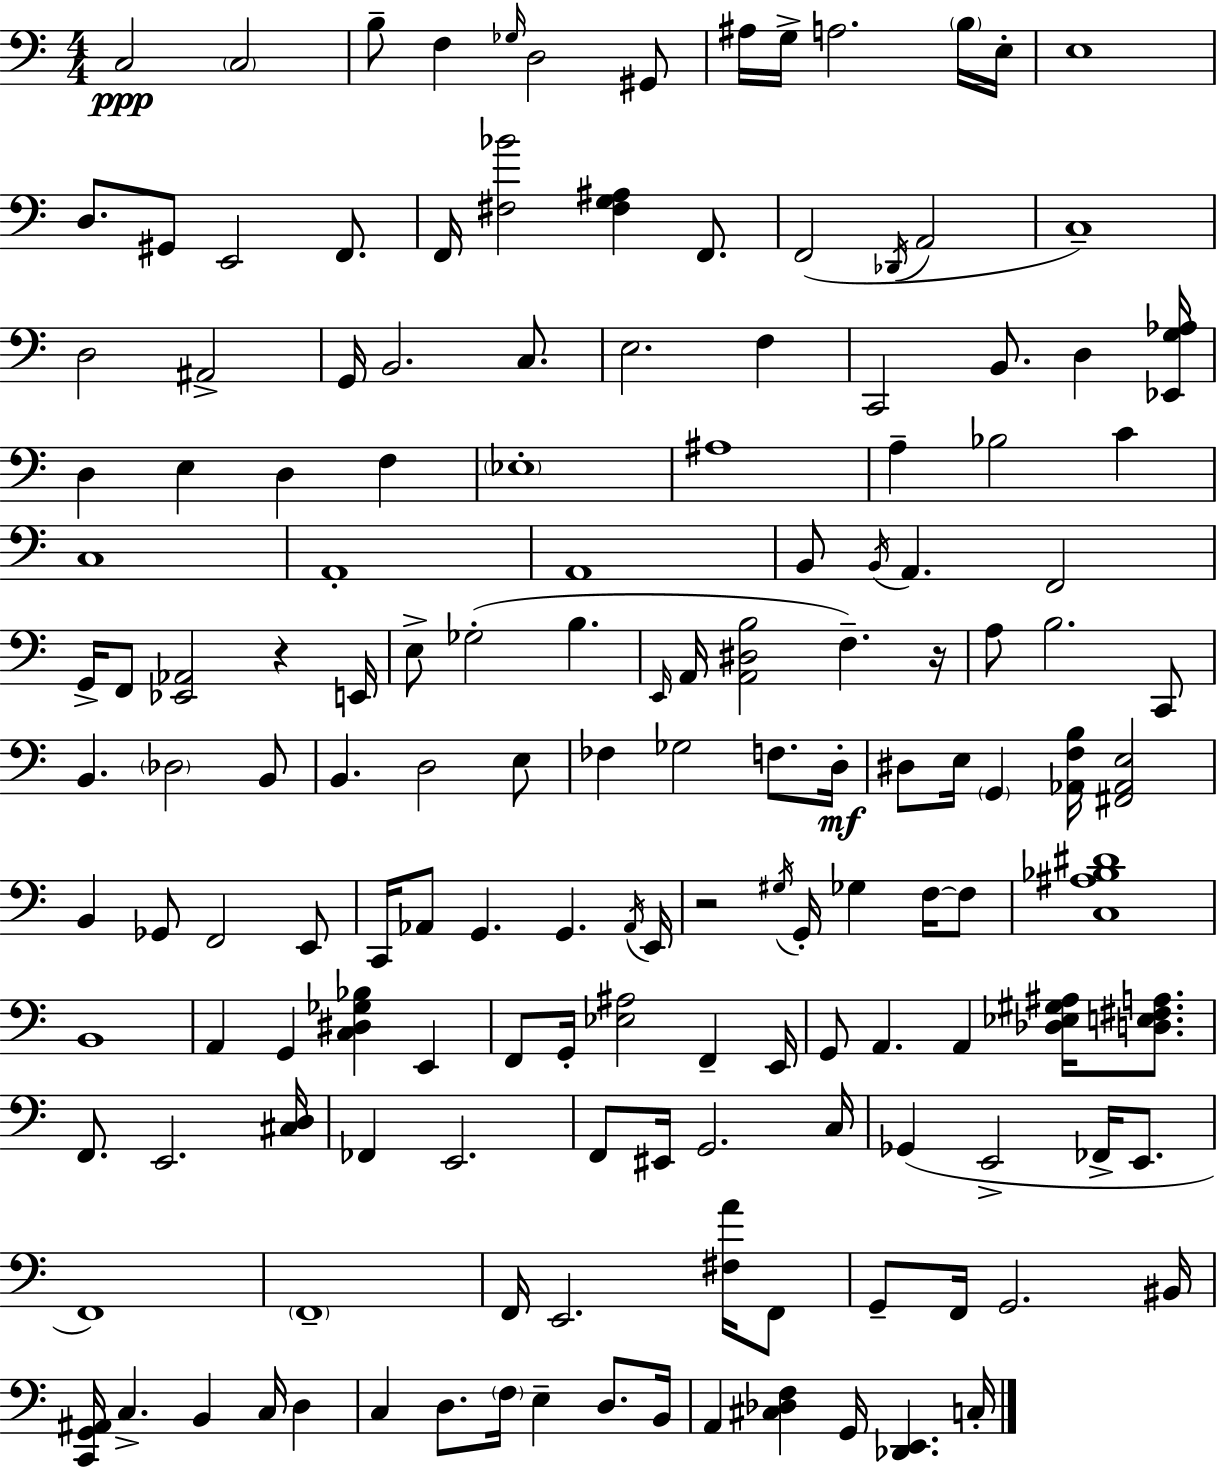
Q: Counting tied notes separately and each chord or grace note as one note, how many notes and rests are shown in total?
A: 154